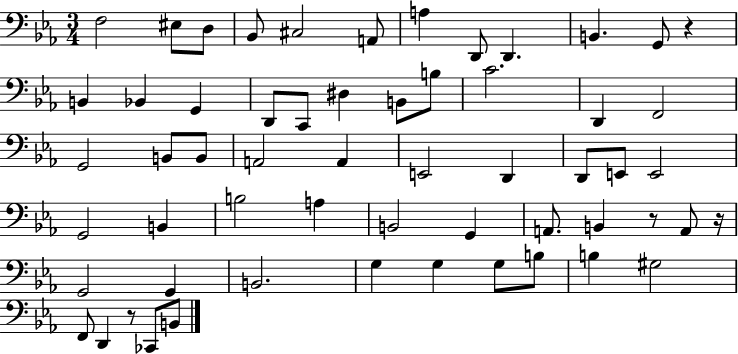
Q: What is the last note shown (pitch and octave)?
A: B2